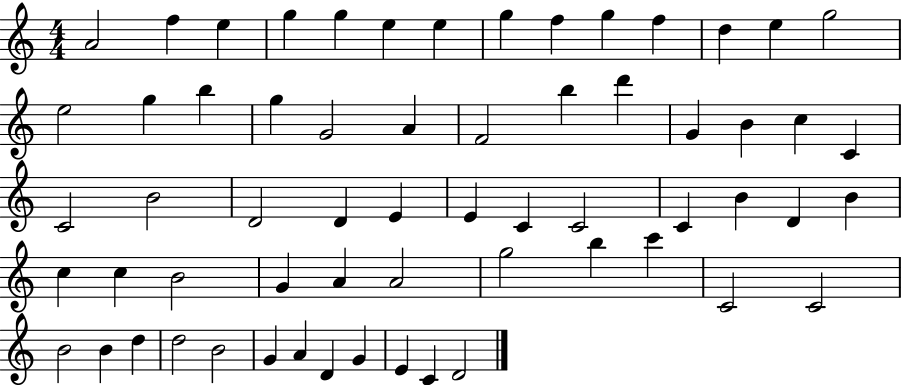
{
  \clef treble
  \numericTimeSignature
  \time 4/4
  \key c \major
  a'2 f''4 e''4 | g''4 g''4 e''4 e''4 | g''4 f''4 g''4 f''4 | d''4 e''4 g''2 | \break e''2 g''4 b''4 | g''4 g'2 a'4 | f'2 b''4 d'''4 | g'4 b'4 c''4 c'4 | \break c'2 b'2 | d'2 d'4 e'4 | e'4 c'4 c'2 | c'4 b'4 d'4 b'4 | \break c''4 c''4 b'2 | g'4 a'4 a'2 | g''2 b''4 c'''4 | c'2 c'2 | \break b'2 b'4 d''4 | d''2 b'2 | g'4 a'4 d'4 g'4 | e'4 c'4 d'2 | \break \bar "|."
}